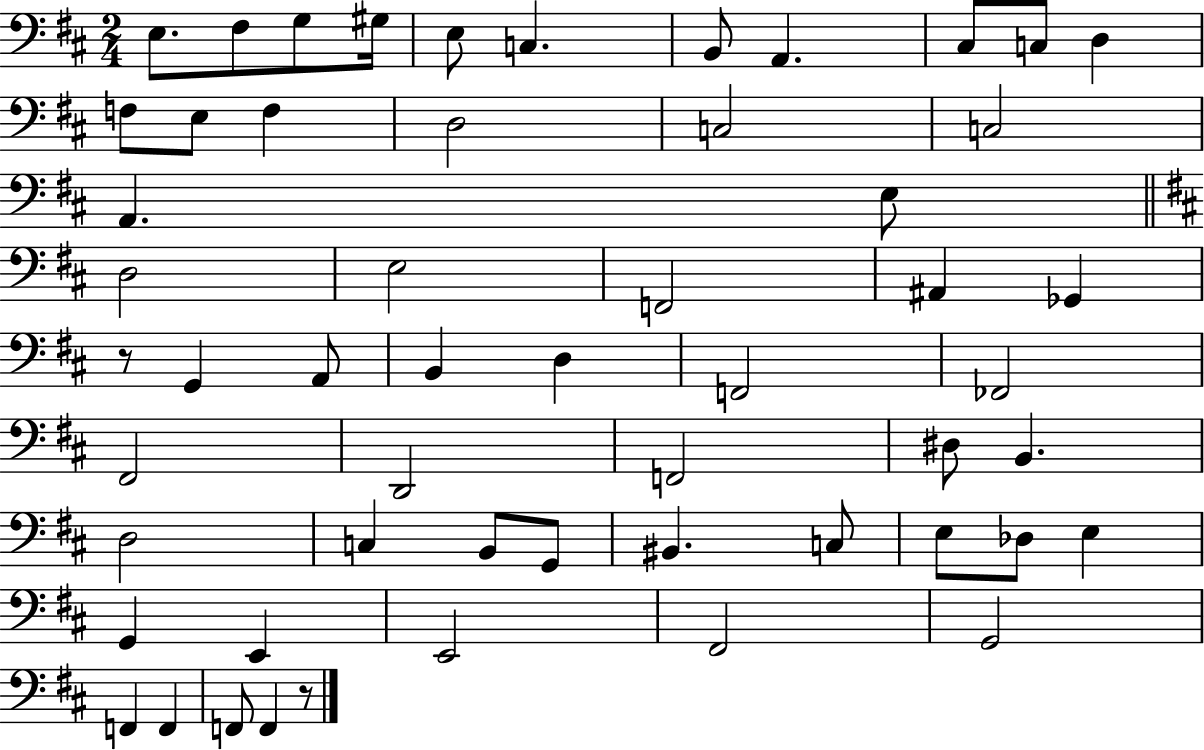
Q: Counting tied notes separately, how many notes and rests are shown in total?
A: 55